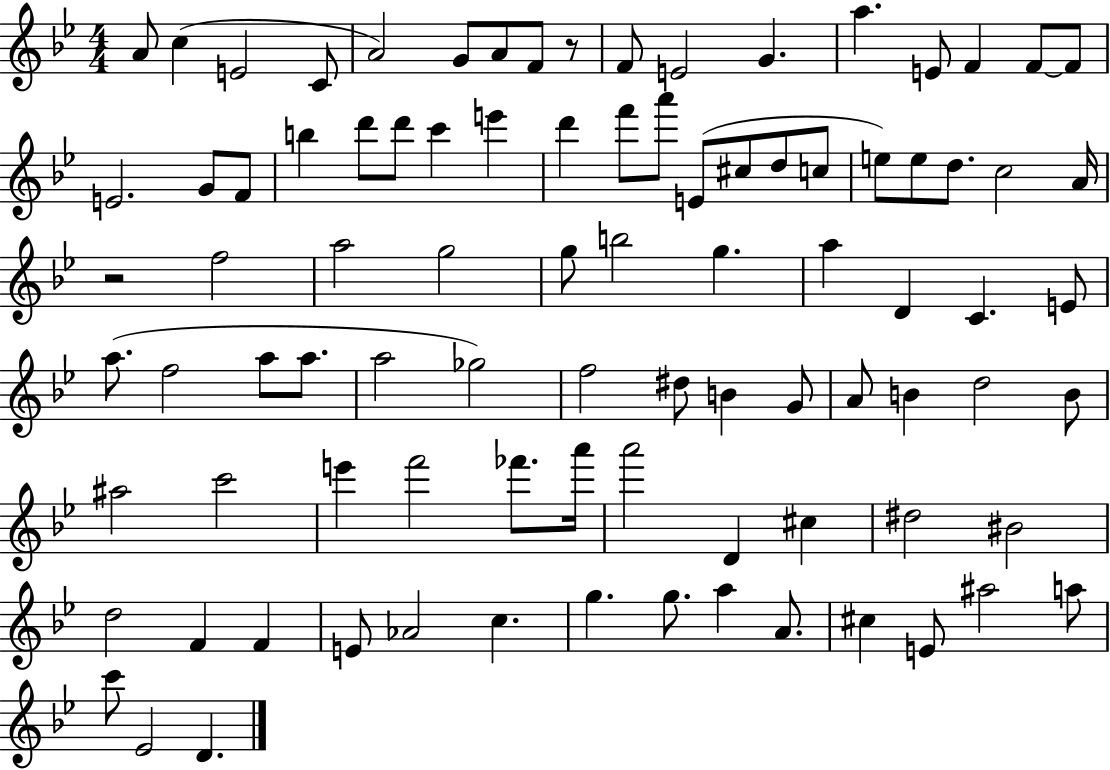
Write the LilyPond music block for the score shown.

{
  \clef treble
  \numericTimeSignature
  \time 4/4
  \key bes \major
  a'8 c''4( e'2 c'8 | a'2) g'8 a'8 f'8 r8 | f'8 e'2 g'4. | a''4. e'8 f'4 f'8~ f'8 | \break e'2. g'8 f'8 | b''4 d'''8 d'''8 c'''4 e'''4 | d'''4 f'''8 a'''8 e'8( cis''8 d''8 c''8 | e''8) e''8 d''8. c''2 a'16 | \break r2 f''2 | a''2 g''2 | g''8 b''2 g''4. | a''4 d'4 c'4. e'8 | \break a''8.( f''2 a''8 a''8. | a''2 ges''2) | f''2 dis''8 b'4 g'8 | a'8 b'4 d''2 b'8 | \break ais''2 c'''2 | e'''4 f'''2 fes'''8. a'''16 | a'''2 d'4 cis''4 | dis''2 bis'2 | \break d''2 f'4 f'4 | e'8 aes'2 c''4. | g''4. g''8. a''4 a'8. | cis''4 e'8 ais''2 a''8 | \break c'''8 ees'2 d'4. | \bar "|."
}